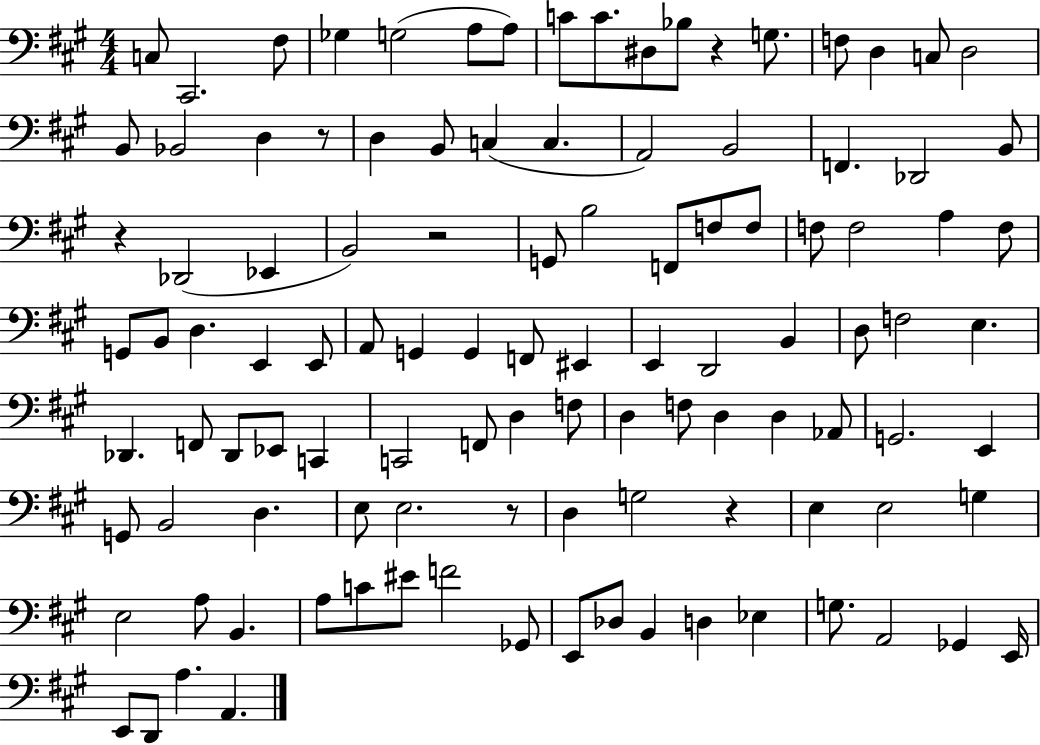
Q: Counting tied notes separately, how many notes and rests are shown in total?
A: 109